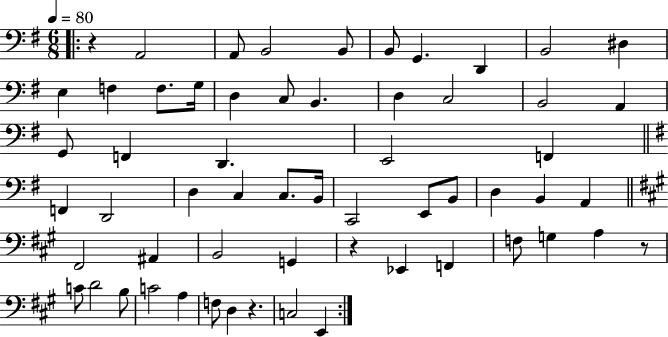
{
  \clef bass
  \numericTimeSignature
  \time 6/8
  \key g \major
  \tempo 4 = 80
  \repeat volta 2 { \bar ".|:" r4 a,2 | a,8 b,2 b,8 | b,8 g,4. d,4 | b,2 dis4 | \break e4 f4 f8. g16 | d4 c8 b,4. | d4 c2 | b,2 a,4 | \break g,8 f,4 d,4. | e,2 f,4 | \bar "||" \break \key e \minor f,4 d,2 | d4 c4 c8. b,16 | c,2 e,8 b,8 | d4 b,4 a,4 | \break \bar "||" \break \key a \major fis,2 ais,4 | b,2 g,4 | r4 ees,4 f,4 | f8 g4 a4 r8 | \break c'8 d'2 b8 | c'2 a4 | f8 d4 r4. | c2 e,4 | \break }
}